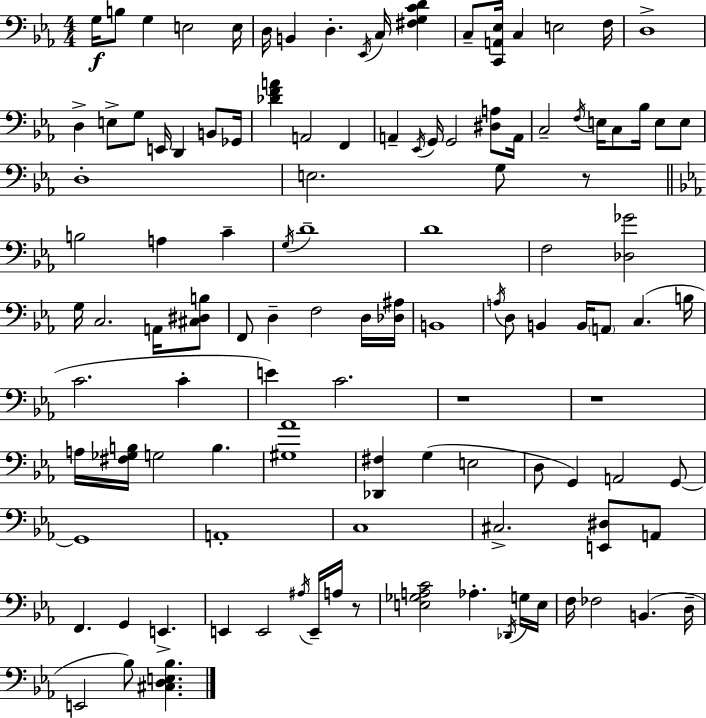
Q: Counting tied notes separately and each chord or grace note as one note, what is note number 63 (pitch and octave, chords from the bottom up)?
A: D3